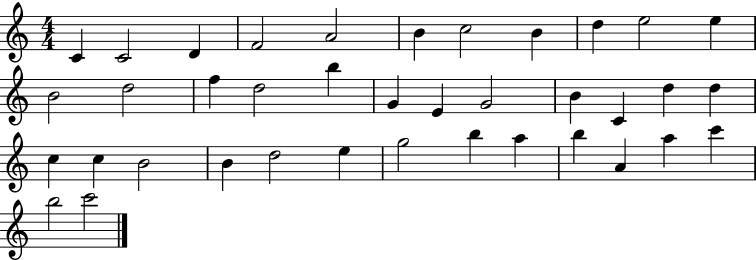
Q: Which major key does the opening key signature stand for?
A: C major